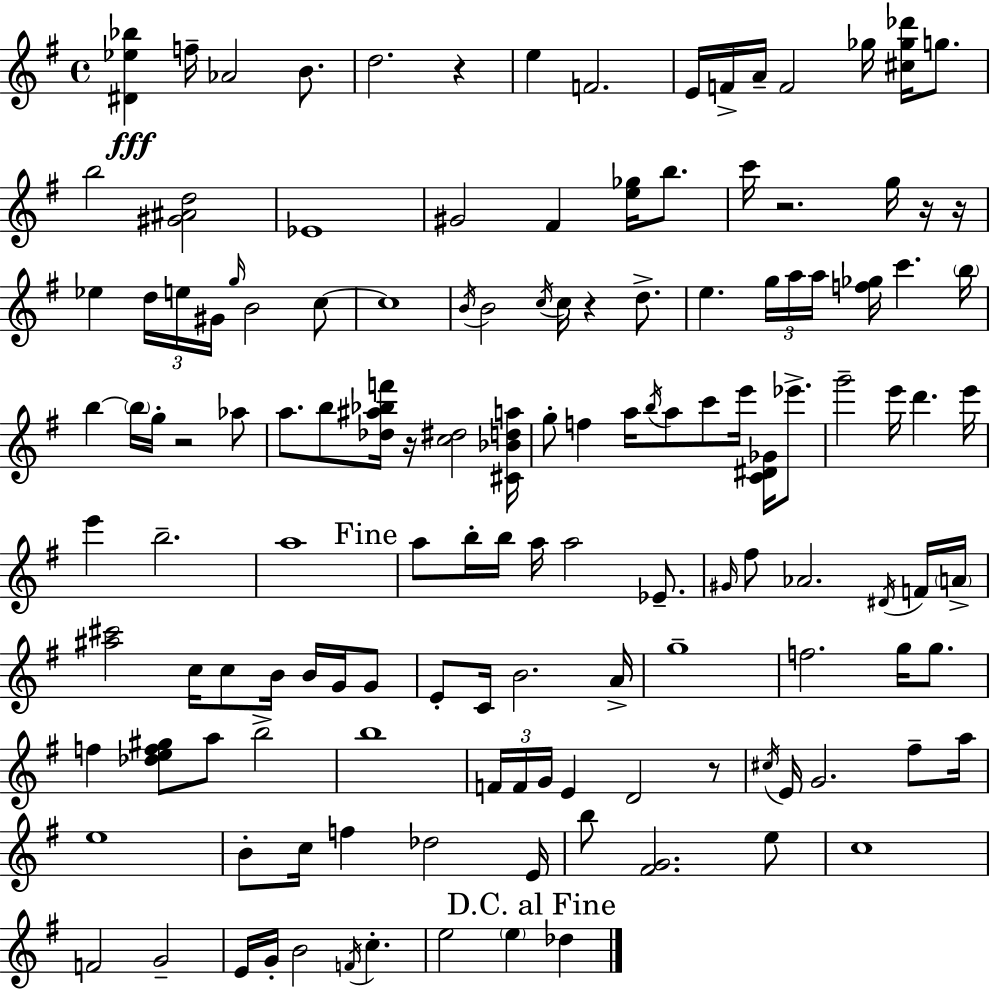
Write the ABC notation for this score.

X:1
T:
M:C
L:1/8
K:Em
!fff![^D_e_b]2 !tenuto!=f/2 _A4 =B3/2 | d6 z2 | e2 =F6 | E/2 !accent!=F/2 !tenuto!A/2 =F4 _g/2 [^c_g_d']/2 =g3/2 |
b4 [^G^Ad]4 | _E8 | ^G4 F2 [e_g]/2 b3/2 | c'/2 z6 g/2 z/2 z/2 |
_e2 (3d/2 =e/2 ^G/2 {=g/2} B4 c- | c8 | {/B/2} B4 {/c/2} c/2 z2 !accent!d3/2 | e3 (3g/2 a/2 a/2 [=f_g]/2 c'3 b/2 |
b2- b/2 .g/2 z4 _a | a3/2 b [_d^a_b=f']/2 z/2 [c^d]4 [^C_B=d=a]/2 | .g =f2 a/2 {/b/2} a c' e'/2 [C^D_G]/2 !accent!_e'3/2 | !tenuto!g'4 e'/2 d'3 e'/2 |
e'2 !tenuto!b6 | a8 "^Fine"| a .b/2 b/2 a/2 a4 !tenuto!_E3/2 | {^G/2} f _A6 {/^D/2} =F/2 !accent!=A/2 |
[^a^c']4 =c/2 =c B/2 B/2 G/2 G | .E C/2 B6 !accent!A/2 | !tenuto!g8 | =f6 g/2 g3/2 |
=f2 [_de=f^g] a !accent!b4 | b8 | (3=F/2 =F/2 G/2 E2 D4 z | {/^c/2} E/2 G6 !tenuto!f a/2 |
e8 | .B c/2 =f2 _d4 E/2 | b [FG]6 e | c8 |
=F4 !tenuto!G4 | E/2 .G/2 B4 {/=F/2} .c3 | e4 e2 _d2 "^D.C. al Fine"|]